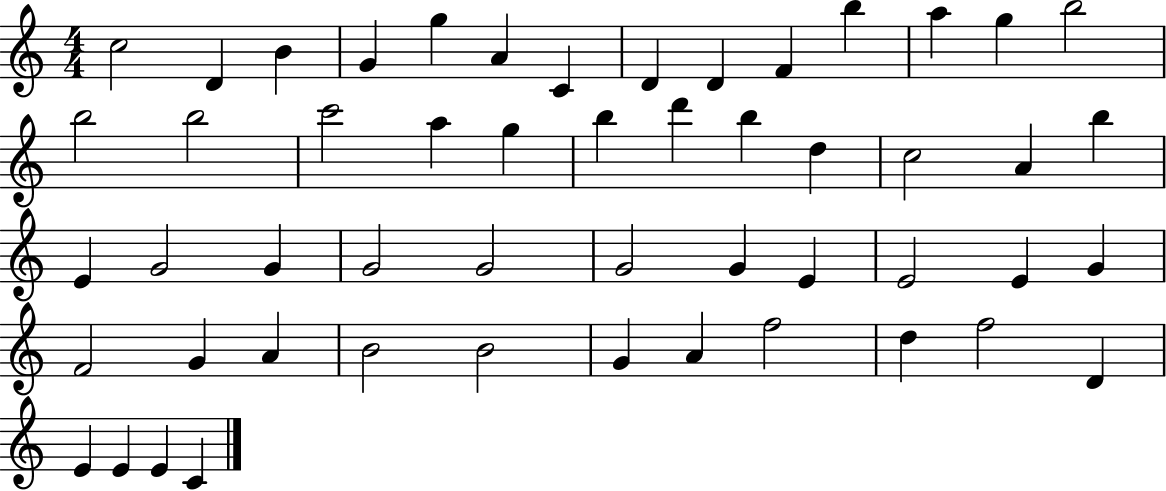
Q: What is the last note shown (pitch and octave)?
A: C4